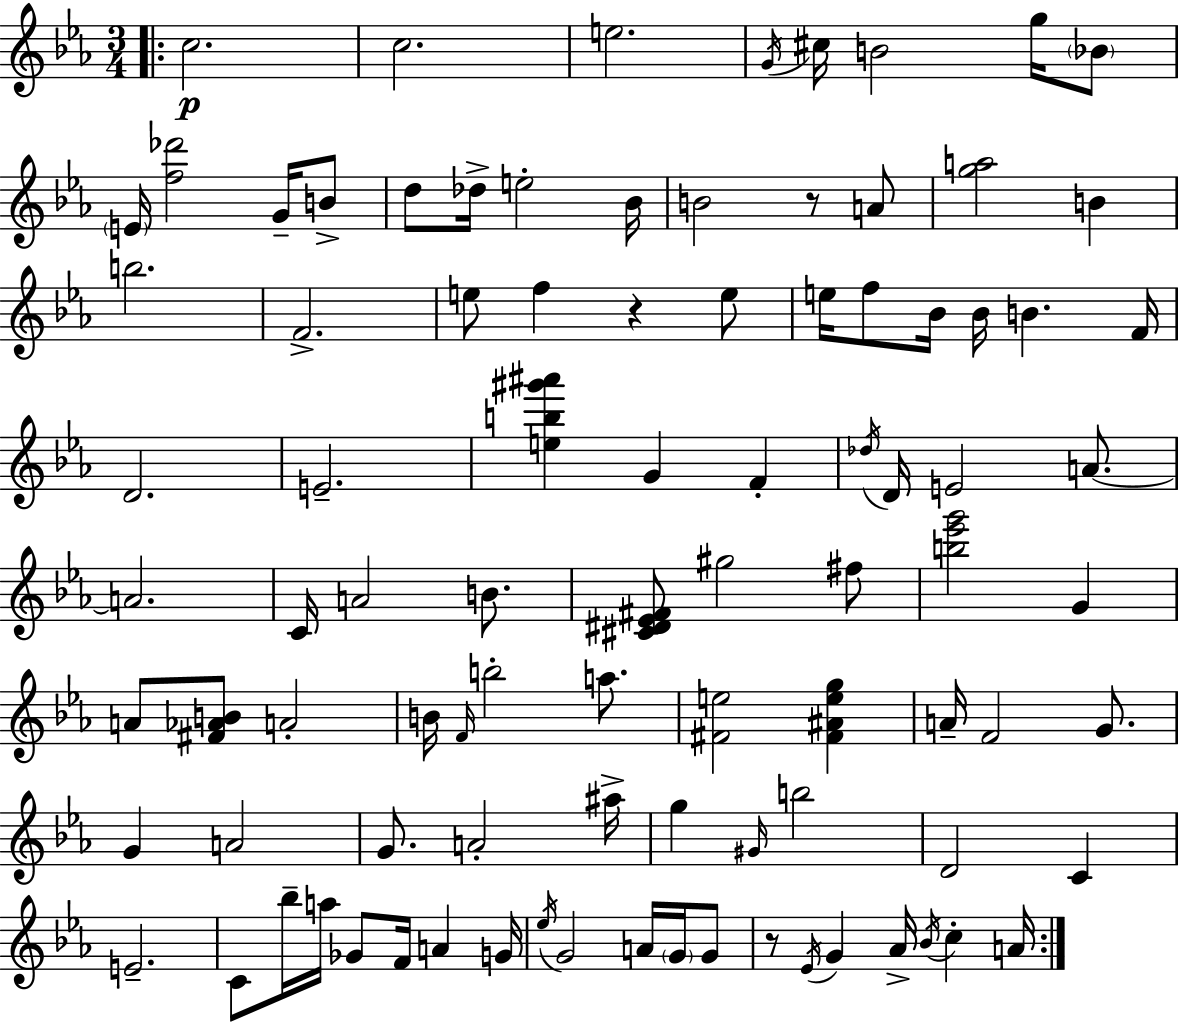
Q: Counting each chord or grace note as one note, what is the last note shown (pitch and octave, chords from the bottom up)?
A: A4